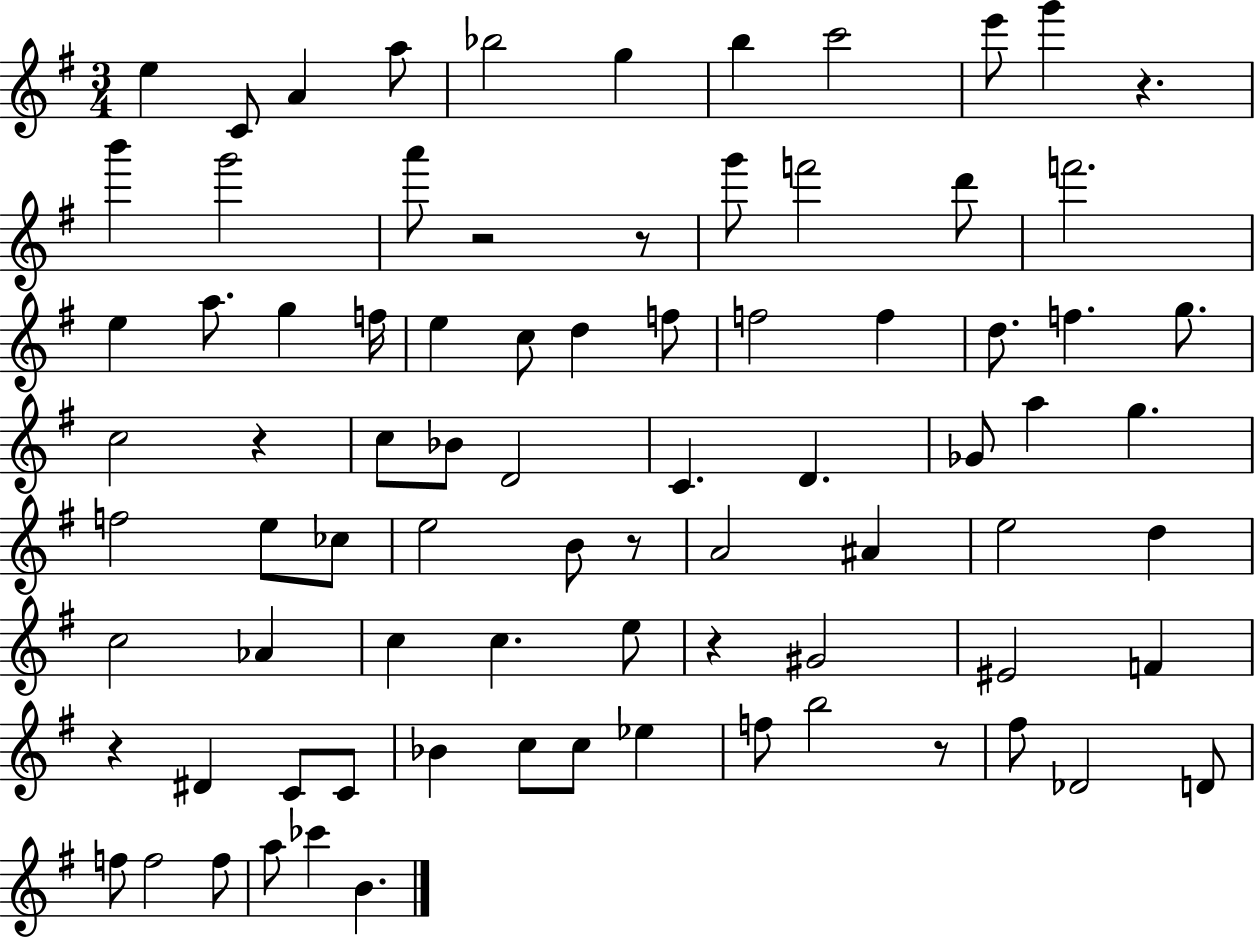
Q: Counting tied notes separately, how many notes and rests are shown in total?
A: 82